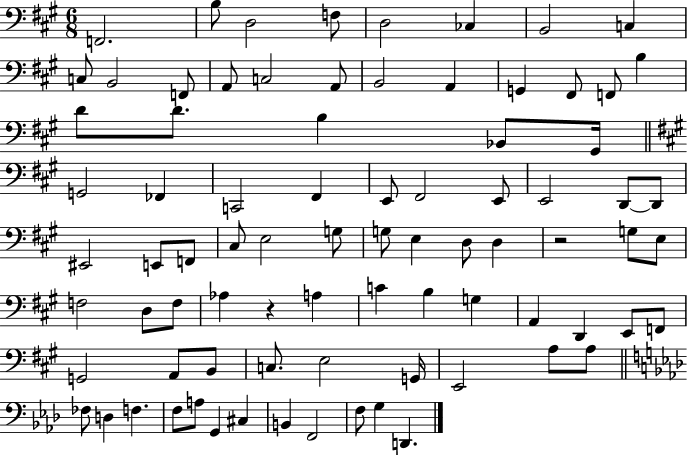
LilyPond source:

{
  \clef bass
  \numericTimeSignature
  \time 6/8
  \key a \major
  f,2. | b8 d2 f8 | d2 ces4 | b,2 c4 | \break c8 b,2 f,8 | a,8 c2 a,8 | b,2 a,4 | g,4 fis,8 f,8 b4 | \break d'8 d'8. b4 bes,8 gis,16 | \bar "||" \break \key a \major g,2 fes,4 | c,2 fis,4 | e,8 fis,2 e,8 | e,2 d,8~ d,8 | \break eis,2 e,8 f,8 | cis8 e2 g8 | g8 e4 d8 d4 | r2 g8 e8 | \break f2 d8 f8 | aes4 r4 a4 | c'4 b4 g4 | a,4 d,4 e,8 f,8 | \break g,2 a,8 b,8 | c8. e2 g,16 | e,2 a8 a8 | \bar "||" \break \key f \minor fes8 d4 f4. | f8 a8 g,4 cis4 | b,4 f,2 | f8 g4 d,4. | \break \bar "|."
}